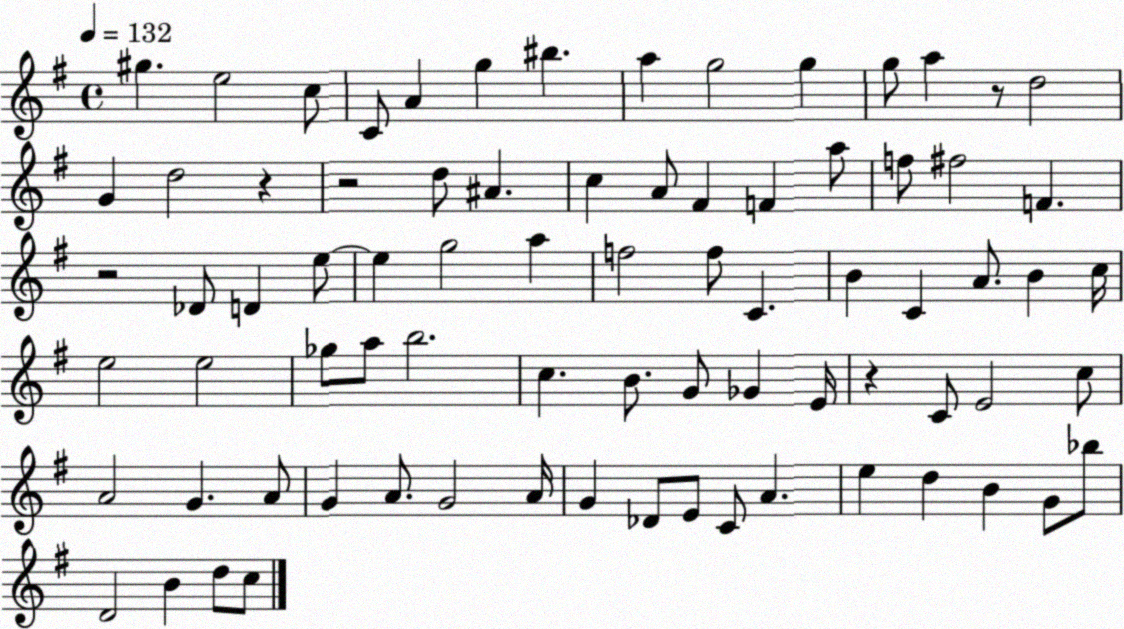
X:1
T:
M:C
L:1/8
Q:1/4=132
K:G
^g3 e4 c | C A2 g2 ^b3 | a2 g4 g2 | g a2 z d4 |
G2 d4 z2 | z4 d ^A3 | c2 A F2 =F2 a | =f ^f4 =F3 |
z4 _D =D2 e- | e2 g4 a2 | =f4 =f C3 | B2 C2 A3/2 B2 c/2 |
e4 e4 | _g a b6 | c3 B3/2 G _G2 E/2 | z2 C E4 c |
A4 G3 A | G2 A3/2 G4 A/2 | G2 _D E C A3 | e2 d2 B2 G _b |
D4 B2 d c |]